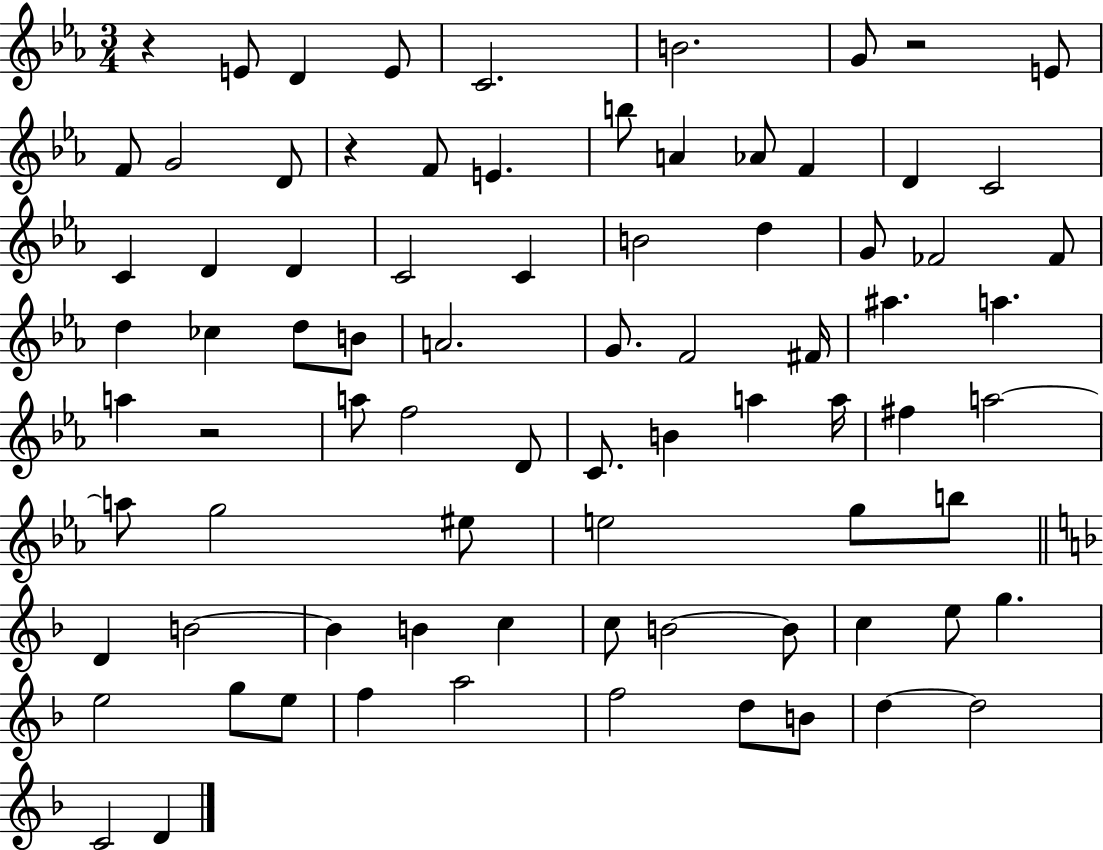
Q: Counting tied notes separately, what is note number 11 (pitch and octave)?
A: F4